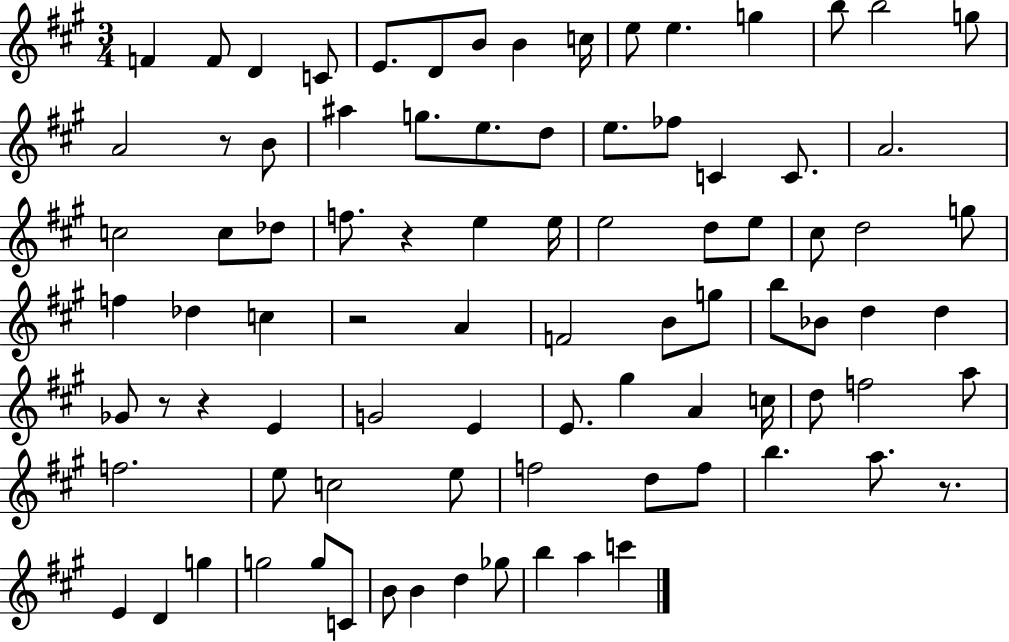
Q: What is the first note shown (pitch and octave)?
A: F4